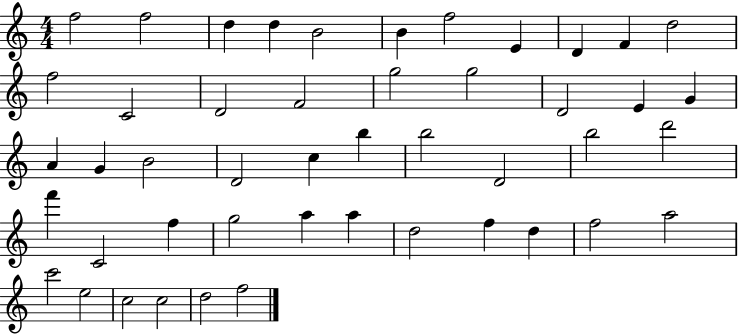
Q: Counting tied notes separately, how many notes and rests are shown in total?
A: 47